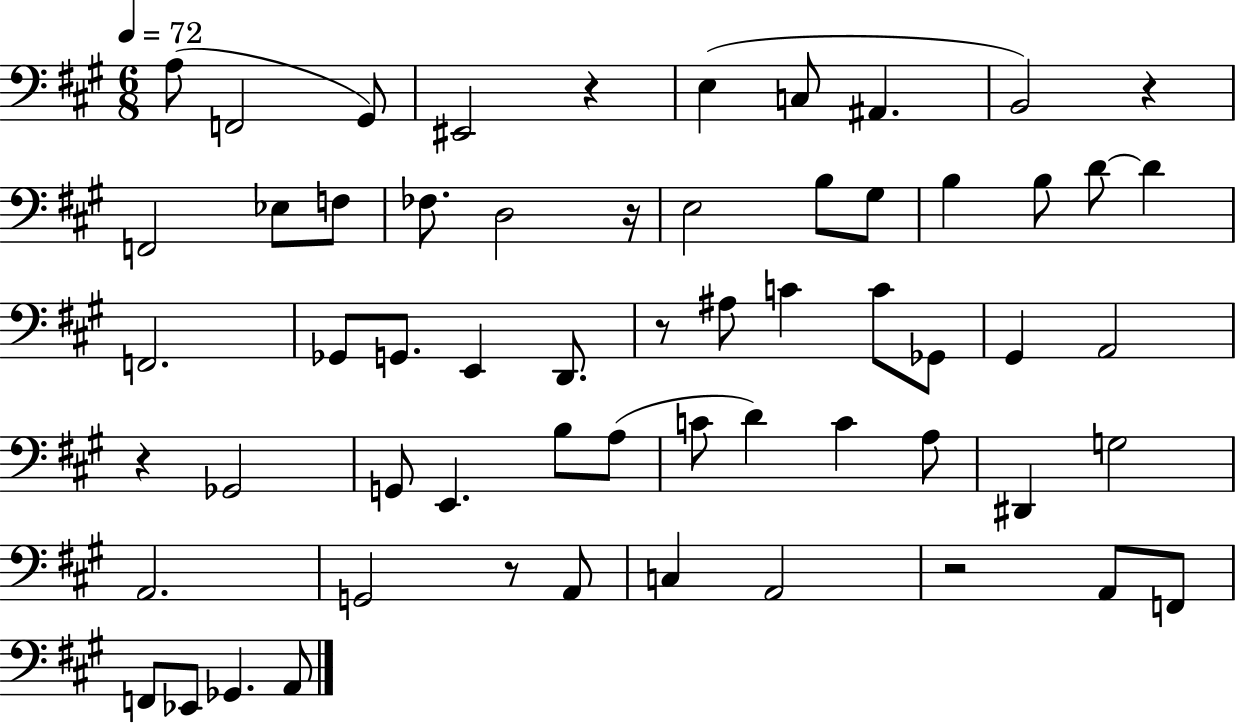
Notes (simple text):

A3/e F2/h G#2/e E#2/h R/q E3/q C3/e A#2/q. B2/h R/q F2/h Eb3/e F3/e Fb3/e. D3/h R/s E3/h B3/e G#3/e B3/q B3/e D4/e D4/q F2/h. Gb2/e G2/e. E2/q D2/e. R/e A#3/e C4/q C4/e Gb2/e G#2/q A2/h R/q Gb2/h G2/e E2/q. B3/e A3/e C4/e D4/q C4/q A3/e D#2/q G3/h A2/h. G2/h R/e A2/e C3/q A2/h R/h A2/e F2/e F2/e Eb2/e Gb2/q. A2/e